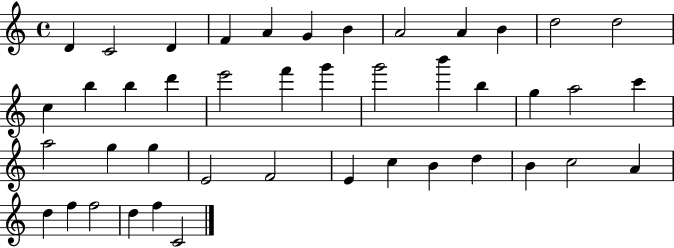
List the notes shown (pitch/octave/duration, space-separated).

D4/q C4/h D4/q F4/q A4/q G4/q B4/q A4/h A4/q B4/q D5/h D5/h C5/q B5/q B5/q D6/q E6/h F6/q G6/q G6/h B6/q B5/q G5/q A5/h C6/q A5/h G5/q G5/q E4/h F4/h E4/q C5/q B4/q D5/q B4/q C5/h A4/q D5/q F5/q F5/h D5/q F5/q C4/h